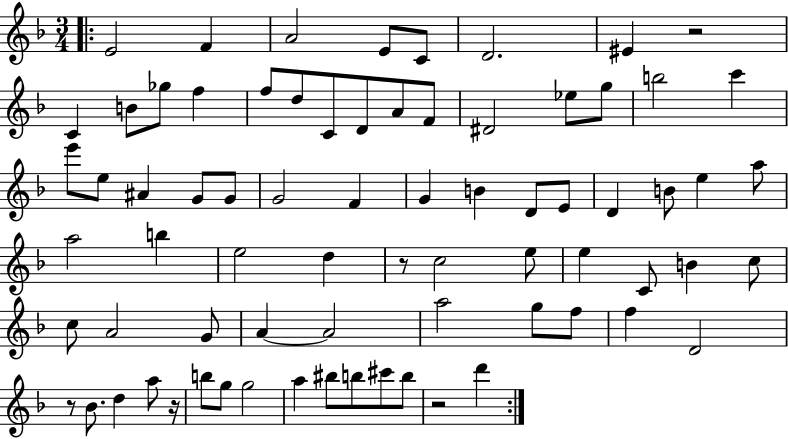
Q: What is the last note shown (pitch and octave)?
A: D6